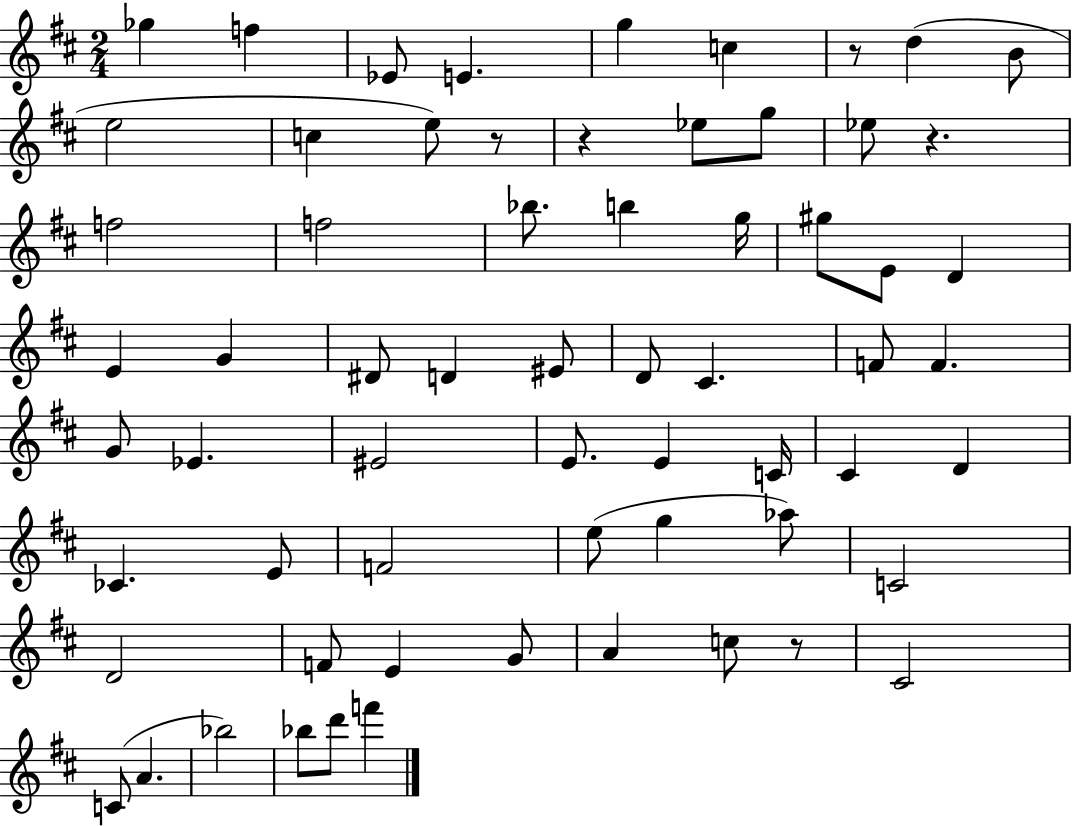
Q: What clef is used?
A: treble